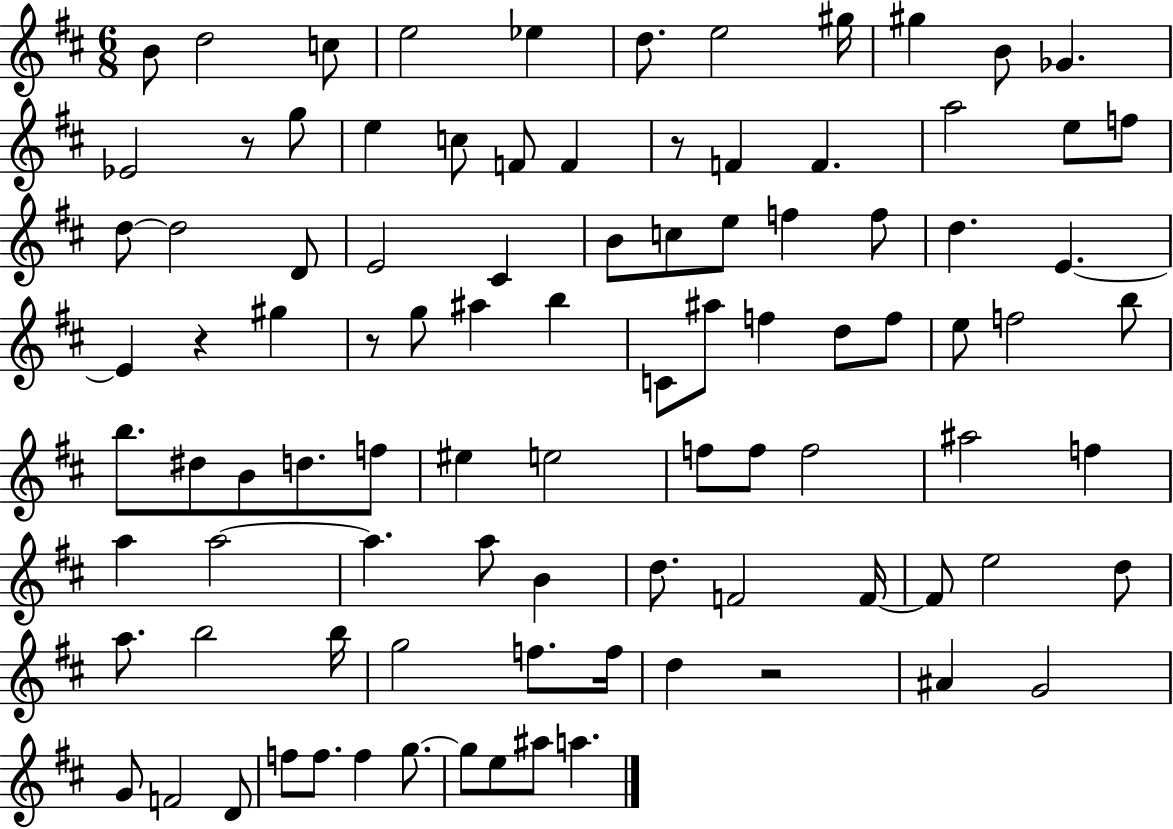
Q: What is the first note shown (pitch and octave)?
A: B4